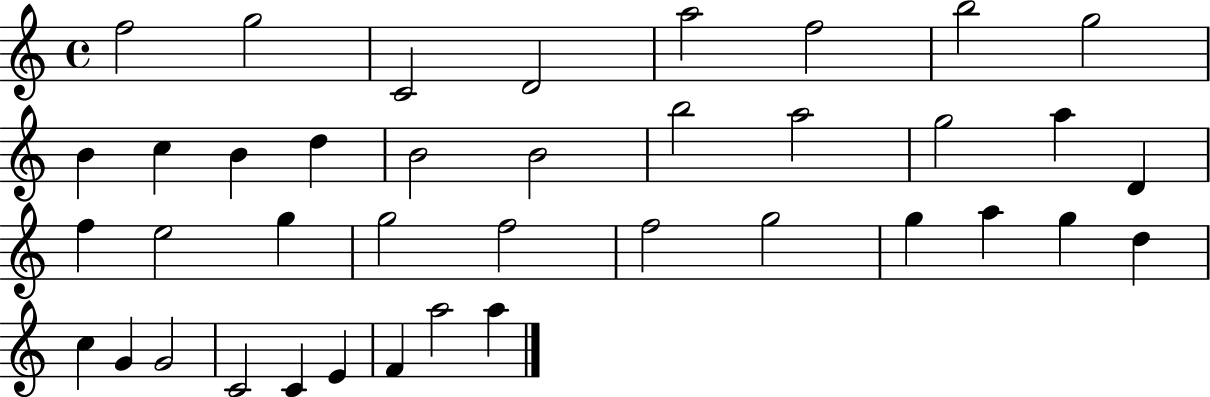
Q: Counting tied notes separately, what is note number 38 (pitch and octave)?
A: A5